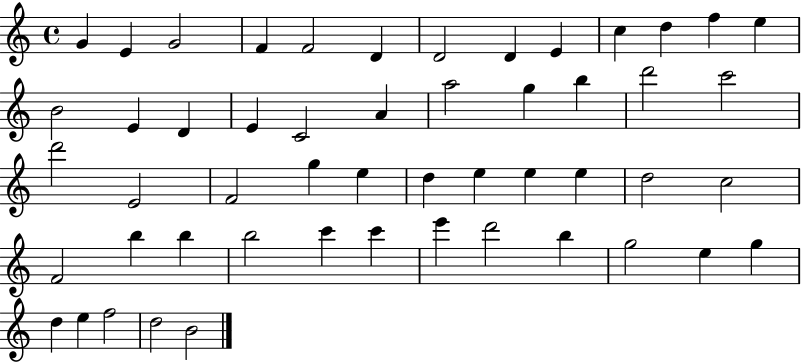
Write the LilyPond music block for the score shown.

{
  \clef treble
  \time 4/4
  \defaultTimeSignature
  \key c \major
  g'4 e'4 g'2 | f'4 f'2 d'4 | d'2 d'4 e'4 | c''4 d''4 f''4 e''4 | \break b'2 e'4 d'4 | e'4 c'2 a'4 | a''2 g''4 b''4 | d'''2 c'''2 | \break d'''2 e'2 | f'2 g''4 e''4 | d''4 e''4 e''4 e''4 | d''2 c''2 | \break f'2 b''4 b''4 | b''2 c'''4 c'''4 | e'''4 d'''2 b''4 | g''2 e''4 g''4 | \break d''4 e''4 f''2 | d''2 b'2 | \bar "|."
}